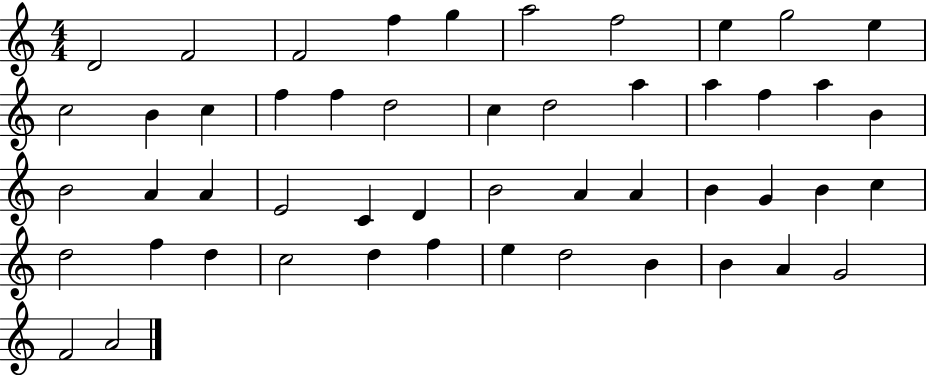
X:1
T:
M:4/4
L:1/8
K:C
D4 F4 | F4 f2 g2 | a4 f4 | e2 g4 e2 |
c4 B2 c2 | f2 f2 d4 | c2 d4 a2 | a2 f2 a2 B2 |
B4 A2 A2 | E4 C2 D2 | B4 A2 A2 | B2 G2 B2 c2 |
d4 f2 d2 | c4 d2 f2 | e2 d4 B2 | B2 A2 G4 |
F4 A4 |]